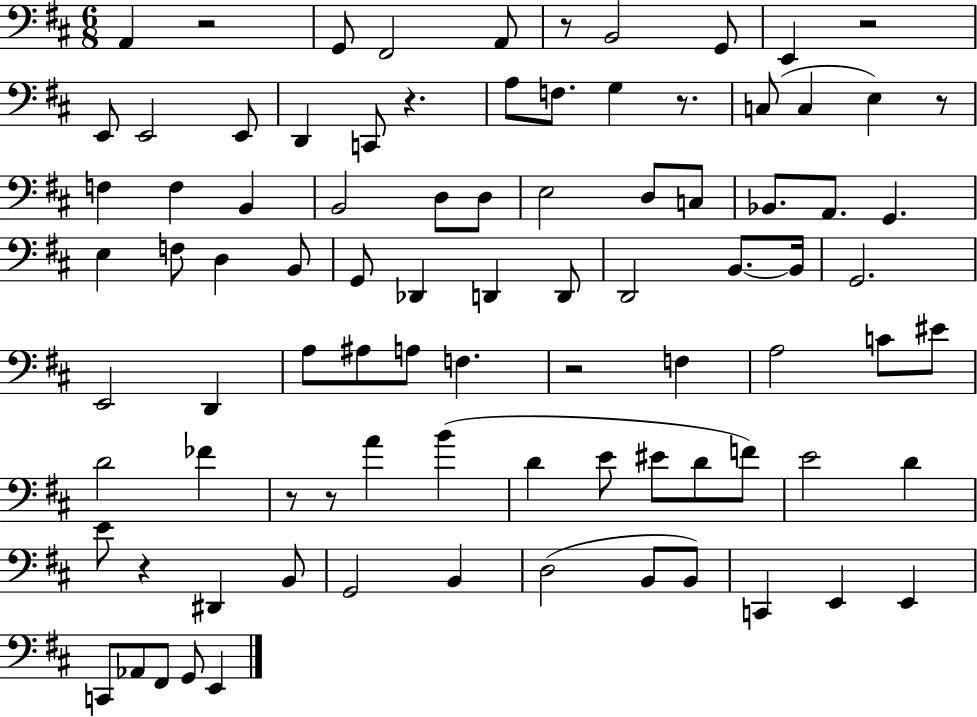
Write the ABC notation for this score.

X:1
T:
M:6/8
L:1/8
K:D clef=bass
A,,2 z4 | G,, F,,4 A,, | z B,,4 G,, | E,,2 z4 |
E,, E,,4 E,, | D,,2 =C,, z3 | A, =F,3/2 G,2 z3/2 | (=C, =C,2 E,2) z |
=F,2 =F,2 B,,2 | B,,4 D, D, | E,4 D, =C, | _B,,3/2 A,,3/2 G,,3 |
E,2 =F, D,2 B,, | G,, _D,,2 =D,,2 =D,, | D,,4 B,,3/2- B,,/2 | G,,6 |
E,,4 D,,2 | A, ^A, =A, =F,3 | z4 =F,2 | A,4 =C ^E |
D4 _F2 | z z A2 (B2 | D2 E ^E D =F) | E4 D2 |
E z2 ^D,,2 B,, | G,,4 B,,2 | (D,4 B,, B,,) | =C,,2 E,,2 E,,2 |
=C,, _A,, F,, G,, E,,2 |]